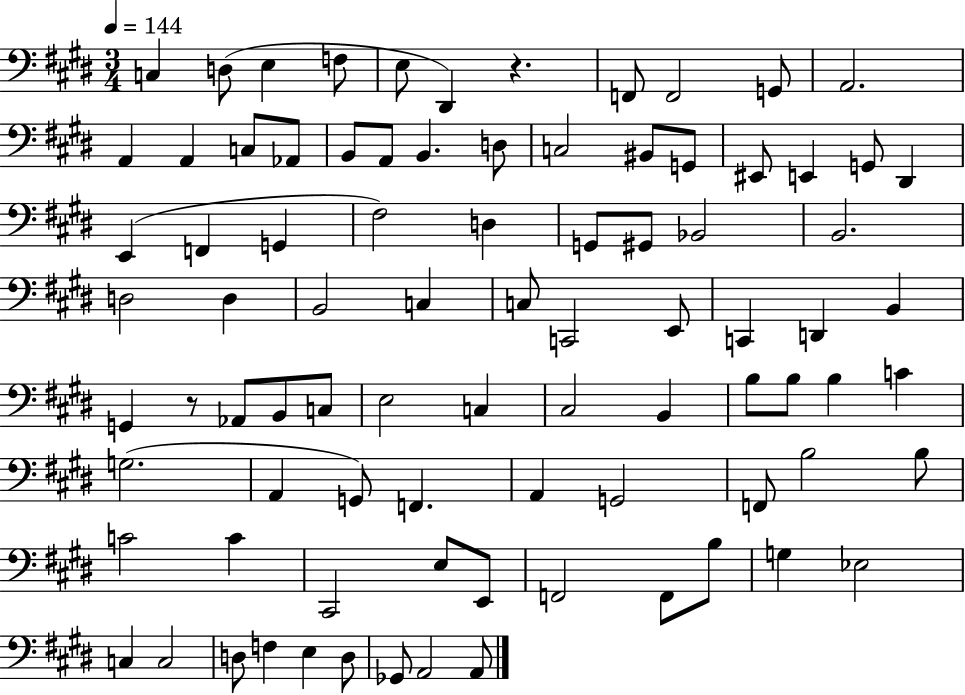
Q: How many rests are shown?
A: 2